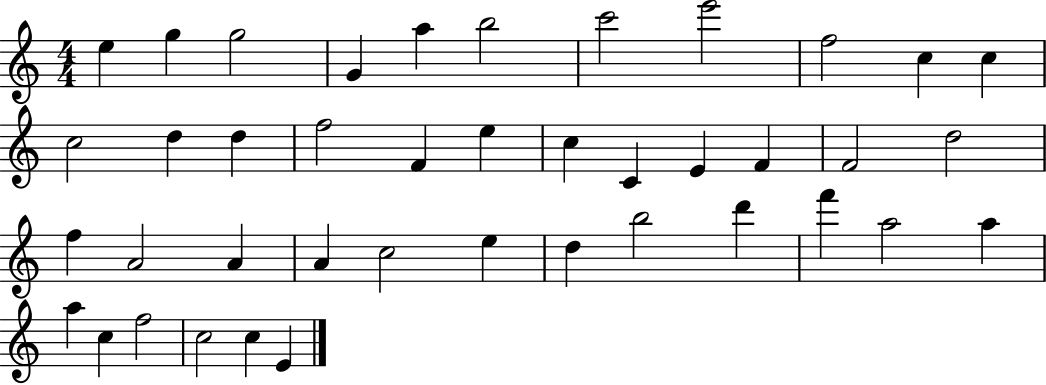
E5/q G5/q G5/h G4/q A5/q B5/h C6/h E6/h F5/h C5/q C5/q C5/h D5/q D5/q F5/h F4/q E5/q C5/q C4/q E4/q F4/q F4/h D5/h F5/q A4/h A4/q A4/q C5/h E5/q D5/q B5/h D6/q F6/q A5/h A5/q A5/q C5/q F5/h C5/h C5/q E4/q